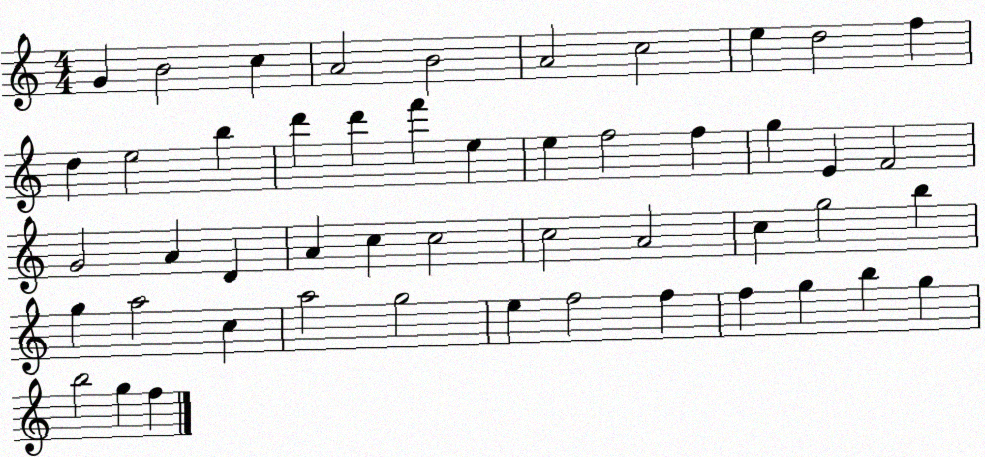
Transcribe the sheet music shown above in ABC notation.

X:1
T:
M:4/4
L:1/8
K:C
G2 B4 c2 | A4 B4 | A4 c4 | e2 d4 f2 |
d2 e4 b2 | d'2 d'2 f'2 e2 | e2 f4 f2 | g2 E2 F4 |
G4 A2 D2 | A2 c2 c4 | c4 A4 | c2 g4 b2 |
g2 a4 c2 | a4 g4 | e2 f4 f2 | f2 g2 b2 g2 |
b4 g2 f2 |]